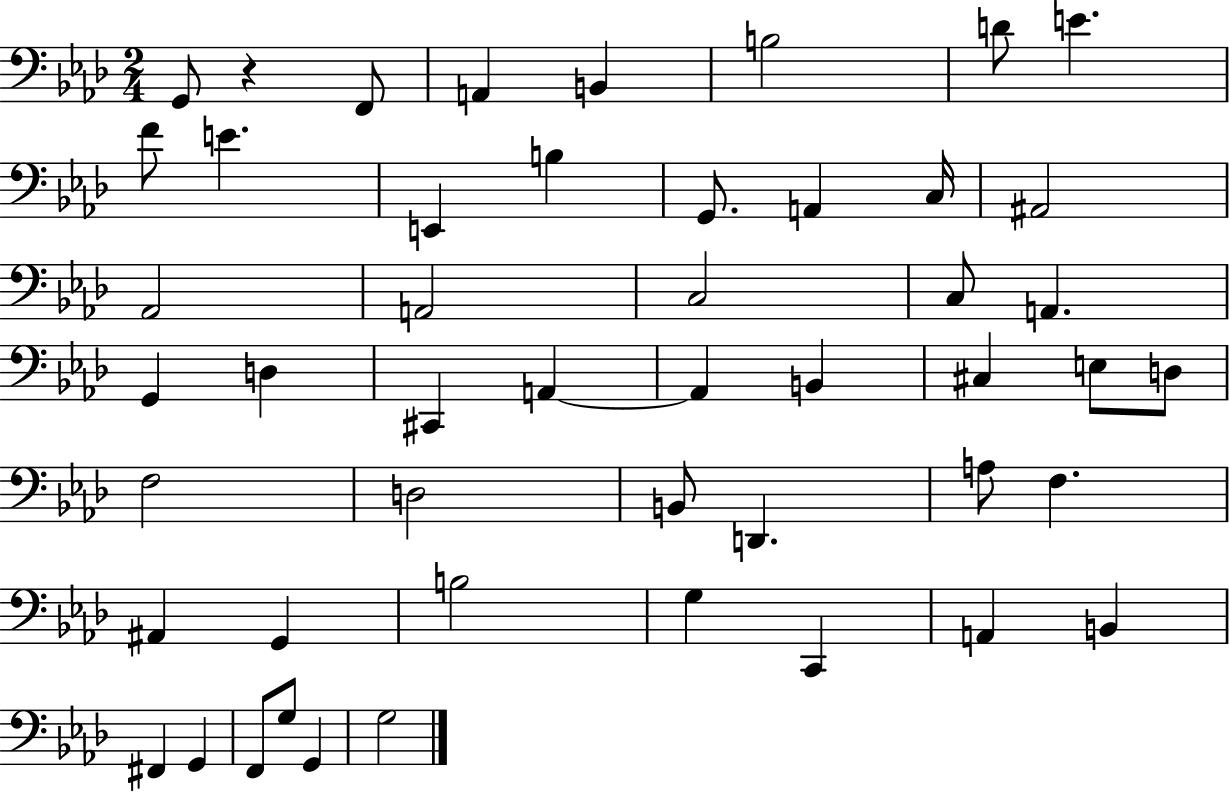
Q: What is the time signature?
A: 2/4